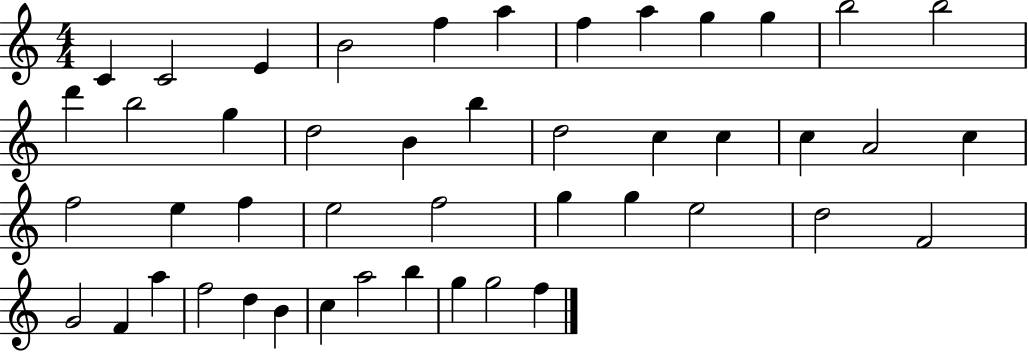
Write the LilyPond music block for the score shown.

{
  \clef treble
  \numericTimeSignature
  \time 4/4
  \key c \major
  c'4 c'2 e'4 | b'2 f''4 a''4 | f''4 a''4 g''4 g''4 | b''2 b''2 | \break d'''4 b''2 g''4 | d''2 b'4 b''4 | d''2 c''4 c''4 | c''4 a'2 c''4 | \break f''2 e''4 f''4 | e''2 f''2 | g''4 g''4 e''2 | d''2 f'2 | \break g'2 f'4 a''4 | f''2 d''4 b'4 | c''4 a''2 b''4 | g''4 g''2 f''4 | \break \bar "|."
}